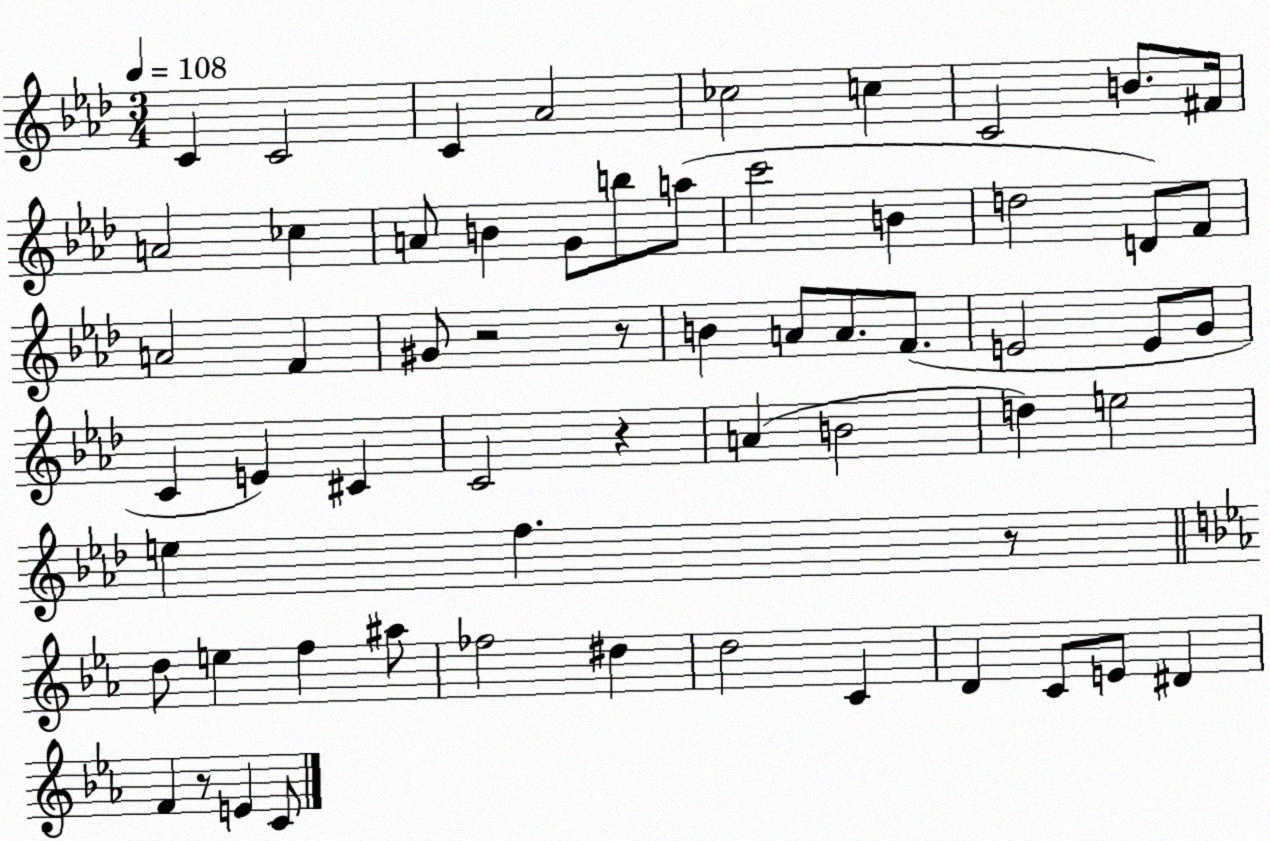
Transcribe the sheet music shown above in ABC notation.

X:1
T:
M:3/4
L:1/8
Q:1/4=108
K:Ab
C2 C4 | C2 A4 | _c4 =c2 | C4 =B3/2 ^F/2 |
=A4 _c2 | =A =B2 G =b (=a | c'4 =B2 | =d4 =D) F |
=A4 F2 | ^G z4 z | =B2 =A =A3/2 (F3/2 | =E4 =E G |
C2 =E2) ^C2 | C4 z2 | (=A2 =B4 | =d2) =e4 |
=e2 f3 z ||
K:Cm
d =e2 f2 ^a | _f4 ^d2 | d4 C2 | D2 C =E ^D2 |
F2 z =E2 C |]